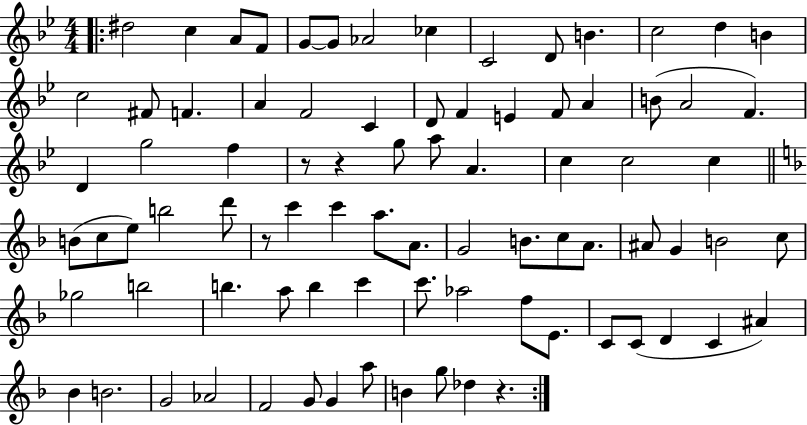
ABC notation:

X:1
T:
M:4/4
L:1/8
K:Bb
|: ^d4 c2 A F | G- G _A4 _c2 | C4 D =B3 | c4 d2 =B2 |
c4 ^F =F3 | A2 F4 C2 | D F2 =E2 F A2 | (=B A4 F3) |
D2 g4 f2 | z z2 g a A3 | c2 c4 c2 ||
K:Dm
(=B c e) =b4 d' | z c'2 c'2 a3/2 A3/2 | G4 =B3/2 c A3/2 | ^A G2 =B4 c |
_g4 =b4 | =b3 a =b2 c'2 | c'3/2 _a4 f E3/2 | C (C D2 C2 ^A2) |
B2 =B6 | G4 _A4 | F4 G G2 a | =B2 g _d2 z3 :|